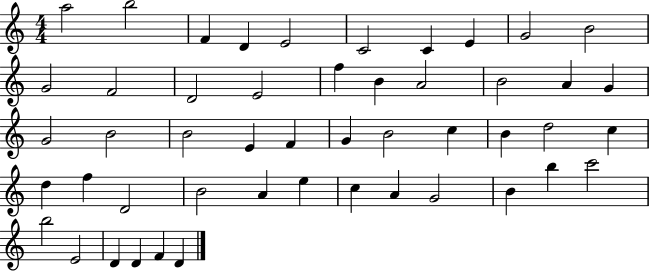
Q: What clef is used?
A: treble